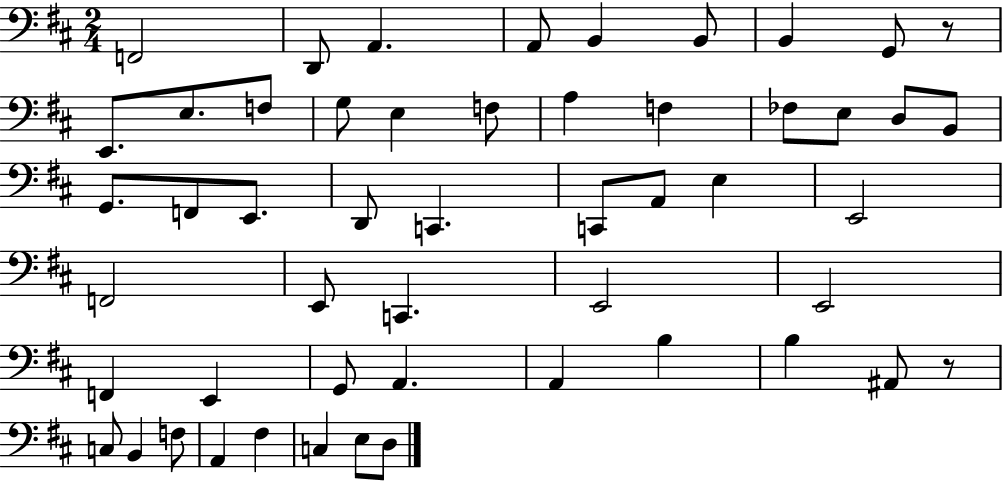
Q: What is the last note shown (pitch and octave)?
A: D3